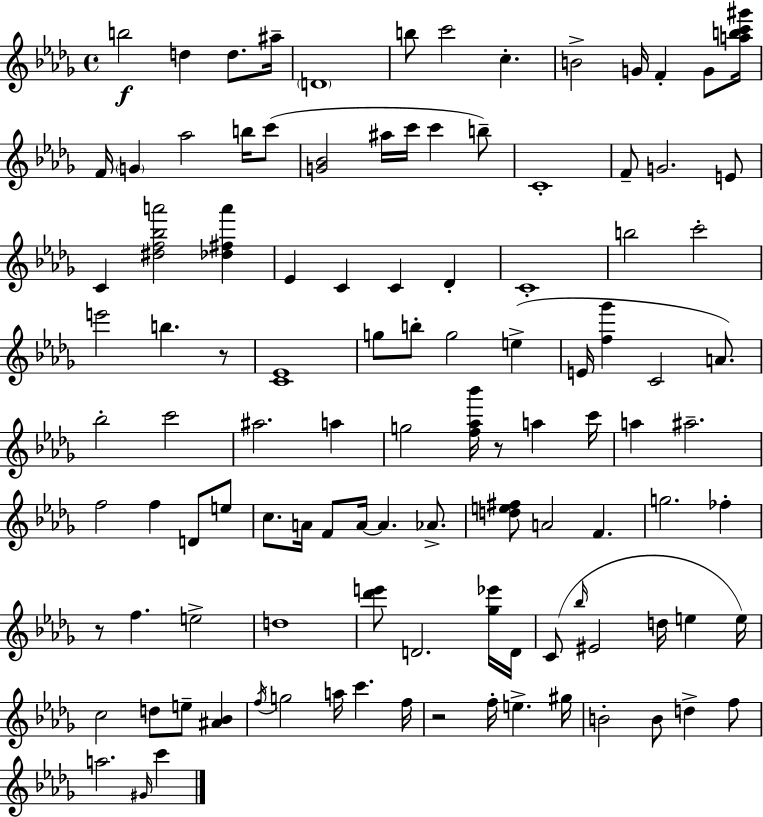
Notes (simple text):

B5/h D5/q D5/e. A#5/s D4/w B5/e C6/h C5/q. B4/h G4/s F4/q G4/e [A5,B5,C6,G#6]/s F4/s G4/q Ab5/h B5/s C6/e [G4,Bb4]/h A#5/s C6/s C6/q B5/e C4/w F4/e G4/h. E4/e C4/q [D#5,F5,Bb5,A6]/h [Db5,F#5,A6]/q Eb4/q C4/q C4/q Db4/q C4/w B5/h C6/h E6/h B5/q. R/e [C4,Eb4]/w G5/e B5/e G5/h E5/q E4/s [F5,Gb6]/q C4/h A4/e. Bb5/h C6/h A#5/h. A5/q G5/h [F5,Ab5,Bb6]/s R/e A5/q C6/s A5/q A#5/h. F5/h F5/q D4/e E5/e C5/e. A4/s F4/e A4/s A4/q. Ab4/e. [D5,E5,F#5]/e A4/h F4/q. G5/h. Fb5/q R/e F5/q. E5/h D5/w [Db6,E6]/e D4/h. [Gb5,Eb6]/s D4/s C4/e {Bb5/s} E#4/h D5/s E5/q E5/s C5/h D5/e E5/e [A#4,Bb4]/q {F5/s} G5/h A5/s C6/q. F5/s R/h F5/s E5/q. G#5/s B4/h B4/e D5/q F5/e A5/h. {G#4/s} C6/q